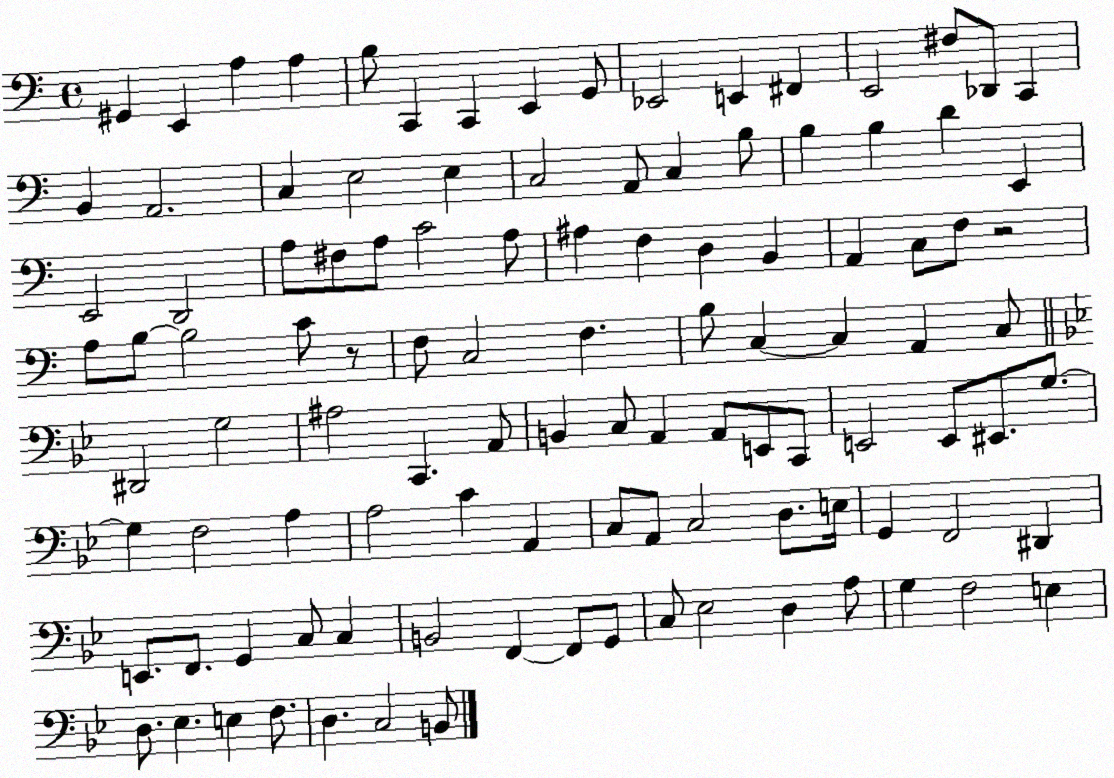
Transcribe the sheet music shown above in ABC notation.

X:1
T:
M:C
L:1/8
K:C clef=bass
^G,,2 E,,2 A,2 A,2 | B, C,,2 C,,2 E,,2 G,, | _E,,4 =E,,2 ^F,,2 | E,,4 ^F, _D,, C,,2 |
B,,2 A,,6 | C,2 E,4 E,2 | C,4 A,, C,2 B, | B,2 B,2 D2 E,,2 |
E,,4 D,,4 | A, ^F, A, C4 A, | ^A,2 F,2 D,2 B,,2 | A,,2 C, F, z4 |
A, B,- B,4 C z | F, C,4 F,3 | B, C,2- C,2 A,,2 C, ||
K:Bb clef=bass
^D,,4 G,4 | ^A,4 C,,3 =A,, | =B,,2 C, A,,2 A,, =E,, C,, | =E,,4 =E,, ^E,,3/2 G,3/2- |
G,2 F,4 A,2 | A,4 C2 A,,2 | C, A,, C,4 D,3/2 =E,/2 | G,,2 F,,4 ^D,,2 |
=E,,3/2 F,,3/2 G,,2 C, C,2 | =B,,4 F,,2- F,, G,, | C, E,4 D,2 A, | G,2 F,4 =E,2 |
D,3/2 E,3 =E,2 F,3/2 | D,3 C,4 =B,, |]